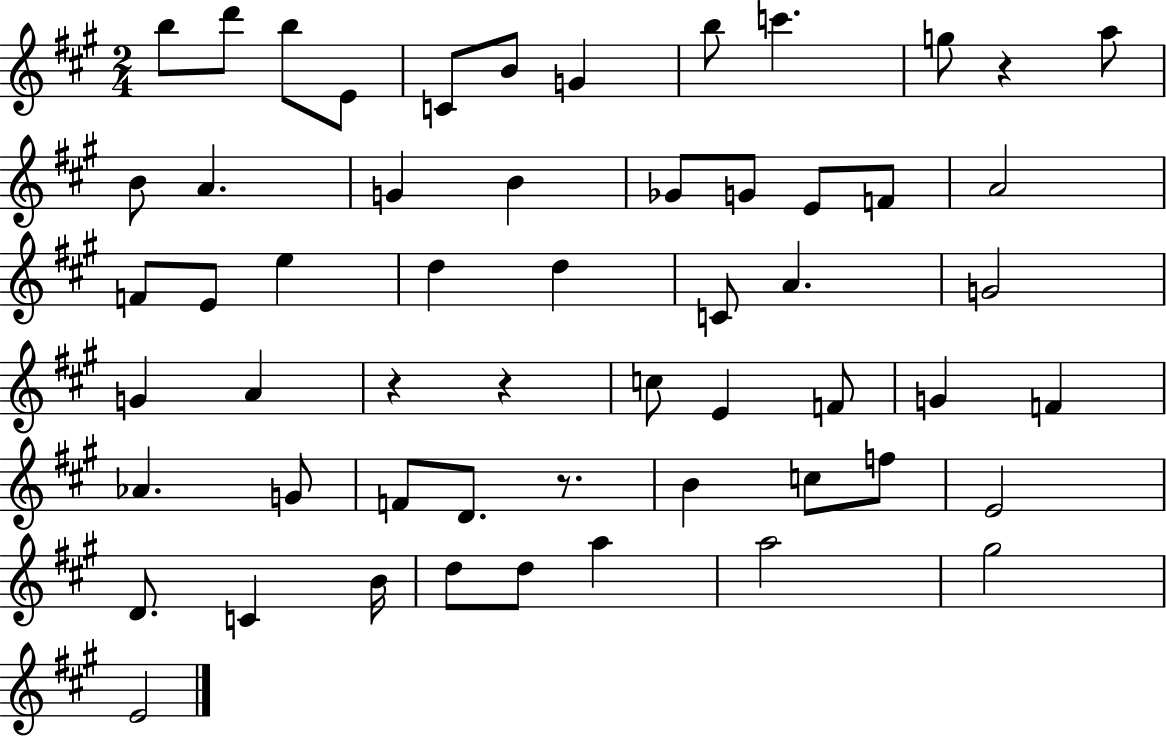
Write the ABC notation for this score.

X:1
T:
M:2/4
L:1/8
K:A
b d' b E | =C B =G2 | b =c'3 | =g z2 a |
B A3 | =G2 B2 | _G =G E =F | A4 |
=F E e2 | d2 d2 | =C A3 | =G4 |
=G2 A2 | z2 z2 | =c E2 =F | =G2 =F2 |
_A3 =G | =F D3/2 z3/2 | B2 =c =f | E4 |
D3/2 =C2 B/2 | d d a2 | a4 | g4 |
E4 |]